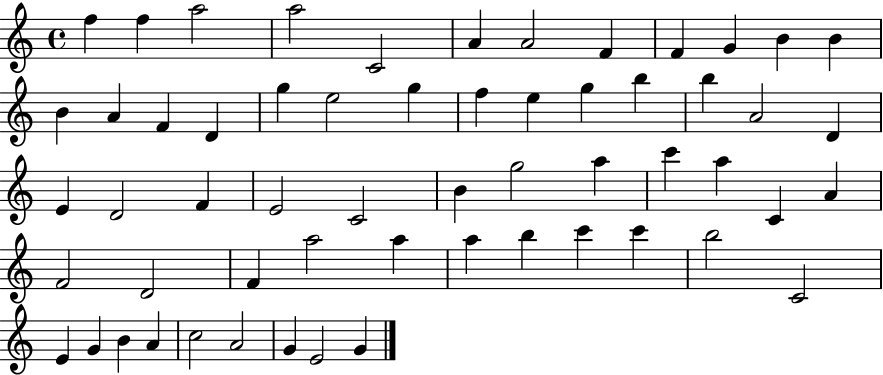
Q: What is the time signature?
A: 4/4